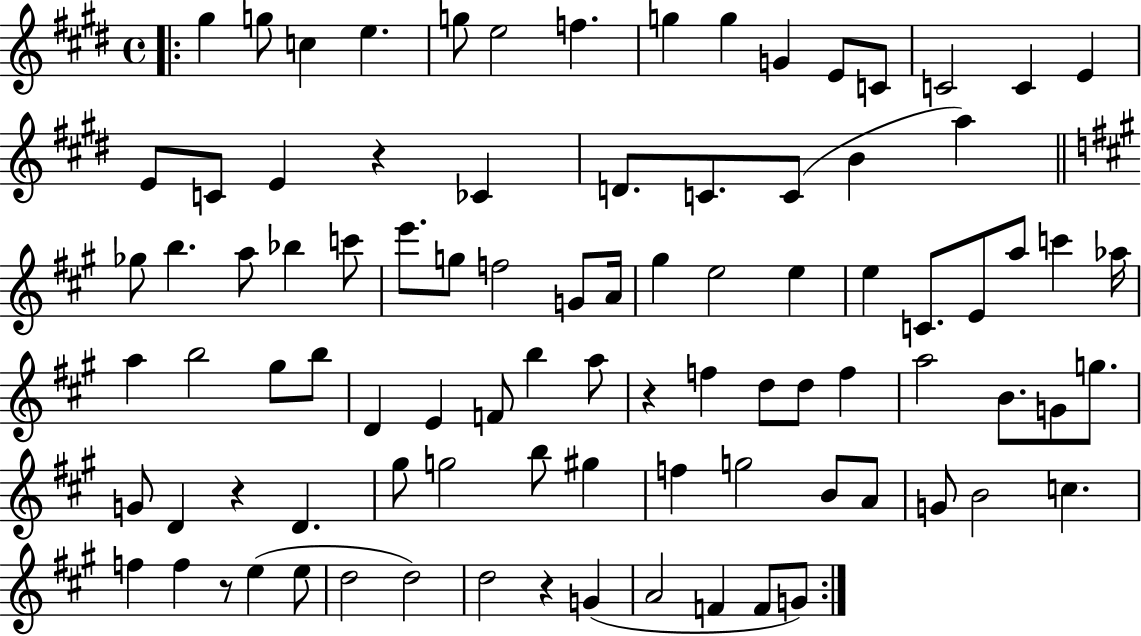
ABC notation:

X:1
T:
M:C
L:1/8
K:E
|: g2 =g =c2 e3 | =g e4 =f3 | =g2 =g2 =G2 E =C | =C4 =C2 E2 |
E =C E2 z2 _C2 | =D3/2 =C3/2 (=C B2 a2) ||
K:A
_g b3 a _b2 =c' | e'3/2 =g =f4 =G A/2 | g2 e4 e2 | e2 =C3/2 E a =c'2 _a/2 |
a2 b4 g b | D2 E2 =F b2 a | z2 =f2 d d =f2 | a4 B3/2 =G =g3/2 |
=G D2 z2 D3 | g =g4 b ^g2 | =f2 =g4 B A | =G B4 =c3 |
=f2 =f2 z (e2 e | d4 d4) | d4 z2 (=G2 | A4 =F2 =F =G) :|